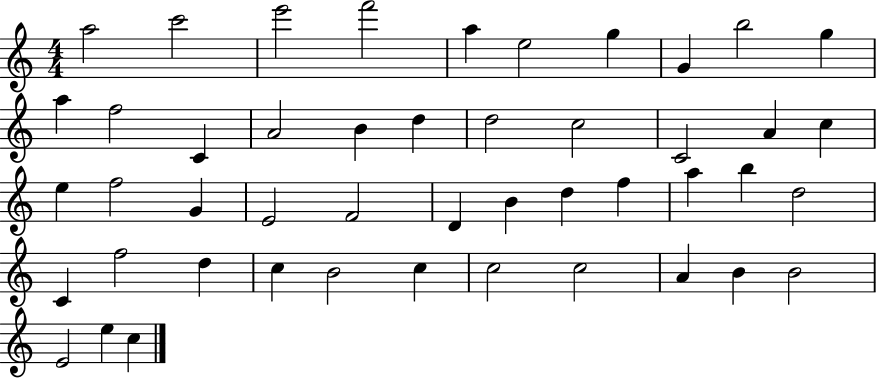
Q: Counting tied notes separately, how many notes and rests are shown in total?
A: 47